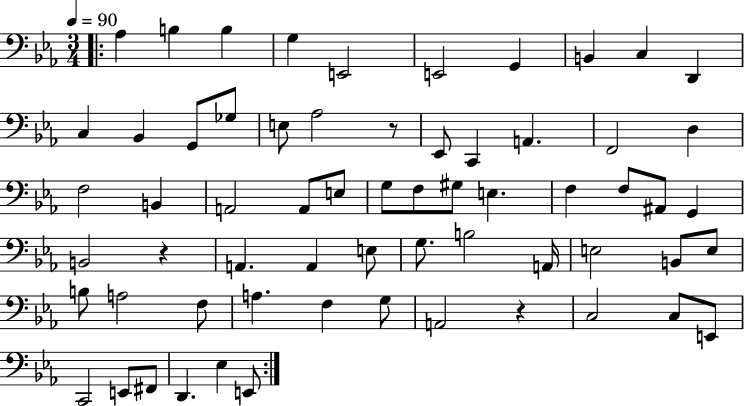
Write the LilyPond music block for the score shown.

{
  \clef bass
  \numericTimeSignature
  \time 3/4
  \key ees \major
  \tempo 4 = 90
  \repeat volta 2 { \bar ".|:" aes4 b4 b4 | g4 e,2 | e,2 g,4 | b,4 c4 d,4 | \break c4 bes,4 g,8 ges8 | e8 aes2 r8 | ees,8 c,4 a,4. | f,2 d4 | \break f2 b,4 | a,2 a,8 e8 | g8 f8 gis8 e4. | f4 f8 ais,8 g,4 | \break b,2 r4 | a,4. a,4 e8 | g8. b2 a,16 | e2 b,8 e8 | \break b8 a2 f8 | a4. f4 g8 | a,2 r4 | c2 c8 e,8 | \break c,2 e,8 fis,8 | d,4. ees4 e,8 | }
}